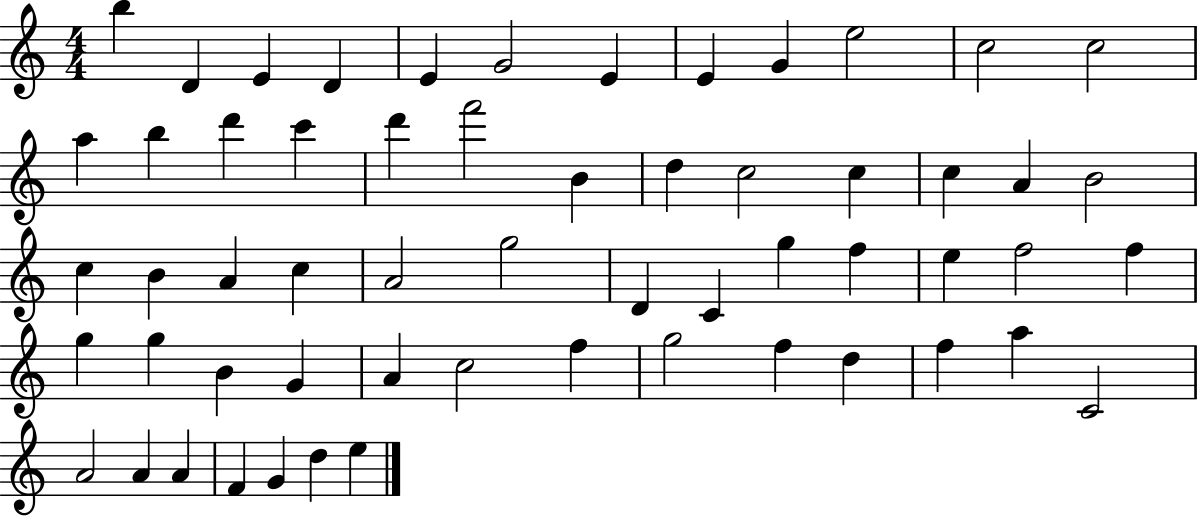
B5/q D4/q E4/q D4/q E4/q G4/h E4/q E4/q G4/q E5/h C5/h C5/h A5/q B5/q D6/q C6/q D6/q F6/h B4/q D5/q C5/h C5/q C5/q A4/q B4/h C5/q B4/q A4/q C5/q A4/h G5/h D4/q C4/q G5/q F5/q E5/q F5/h F5/q G5/q G5/q B4/q G4/q A4/q C5/h F5/q G5/h F5/q D5/q F5/q A5/q C4/h A4/h A4/q A4/q F4/q G4/q D5/q E5/q